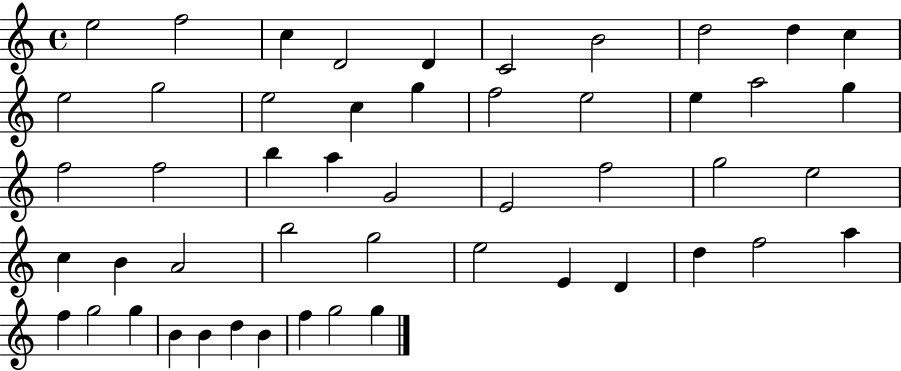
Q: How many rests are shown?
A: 0